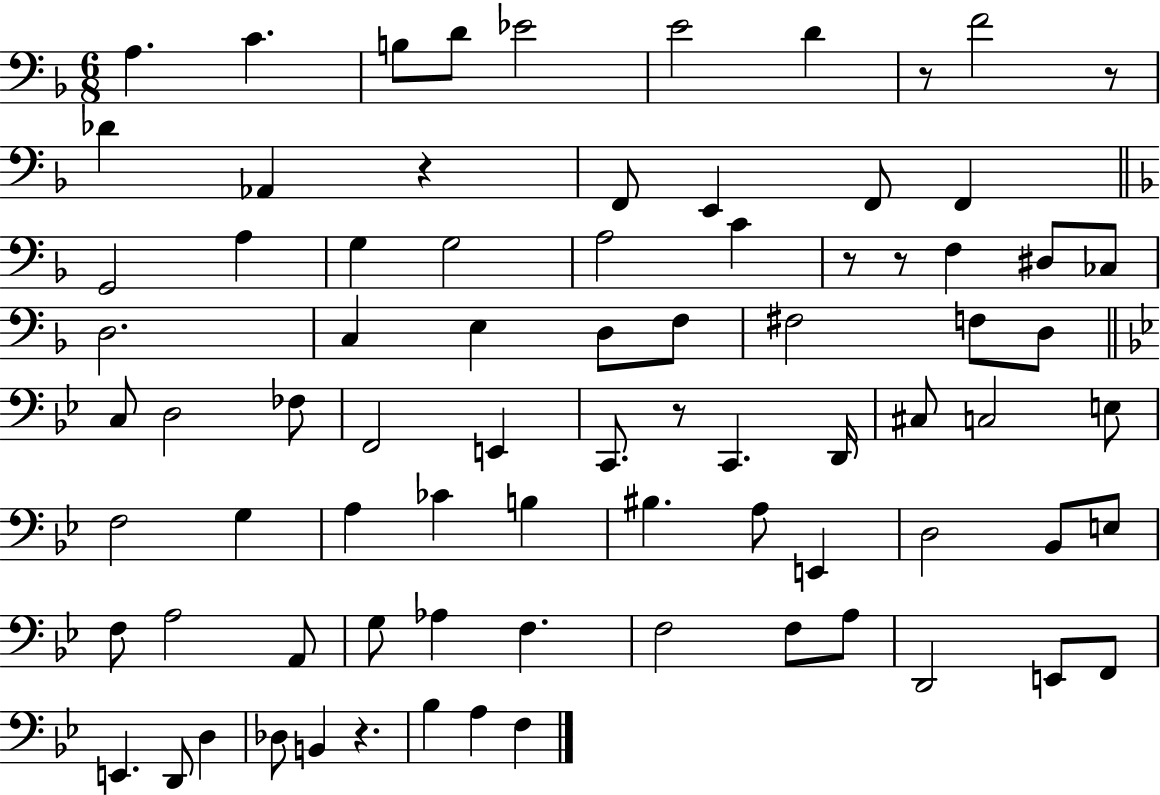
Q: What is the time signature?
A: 6/8